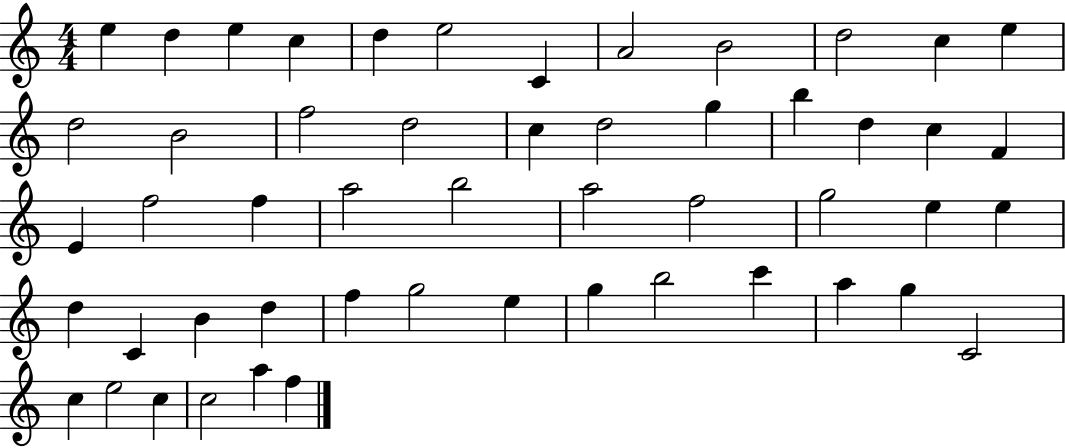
{
  \clef treble
  \numericTimeSignature
  \time 4/4
  \key c \major
  e''4 d''4 e''4 c''4 | d''4 e''2 c'4 | a'2 b'2 | d''2 c''4 e''4 | \break d''2 b'2 | f''2 d''2 | c''4 d''2 g''4 | b''4 d''4 c''4 f'4 | \break e'4 f''2 f''4 | a''2 b''2 | a''2 f''2 | g''2 e''4 e''4 | \break d''4 c'4 b'4 d''4 | f''4 g''2 e''4 | g''4 b''2 c'''4 | a''4 g''4 c'2 | \break c''4 e''2 c''4 | c''2 a''4 f''4 | \bar "|."
}